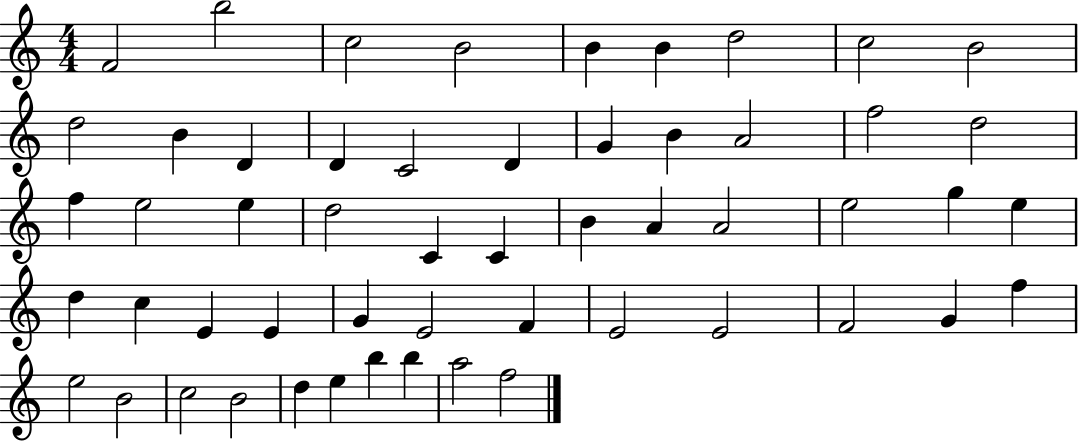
F4/h B5/h C5/h B4/h B4/q B4/q D5/h C5/h B4/h D5/h B4/q D4/q D4/q C4/h D4/q G4/q B4/q A4/h F5/h D5/h F5/q E5/h E5/q D5/h C4/q C4/q B4/q A4/q A4/h E5/h G5/q E5/q D5/q C5/q E4/q E4/q G4/q E4/h F4/q E4/h E4/h F4/h G4/q F5/q E5/h B4/h C5/h B4/h D5/q E5/q B5/q B5/q A5/h F5/h